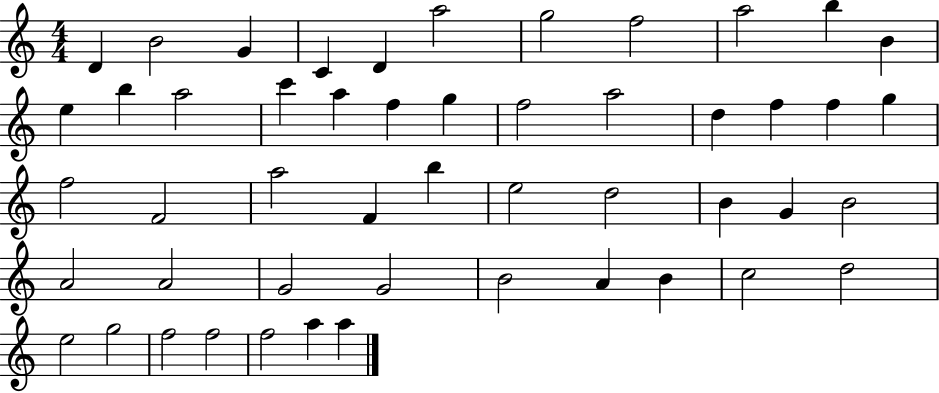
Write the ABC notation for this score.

X:1
T:
M:4/4
L:1/8
K:C
D2 B4 G2 | C2 D2 a4 | g4 f4 | a4 b2 B2 |
e2 b2 a4 | c'2 a2 f2 g2 | f4 a4 | d2 f2 f2 g2 |
f4 F4 | a4 F2 b2 | e4 d4 | B2 G2 B4 |
A4 A4 | G4 G4 | B4 A2 B2 | c4 d4 |
e4 g4 | f4 f4 | f4 a2 a2 |]